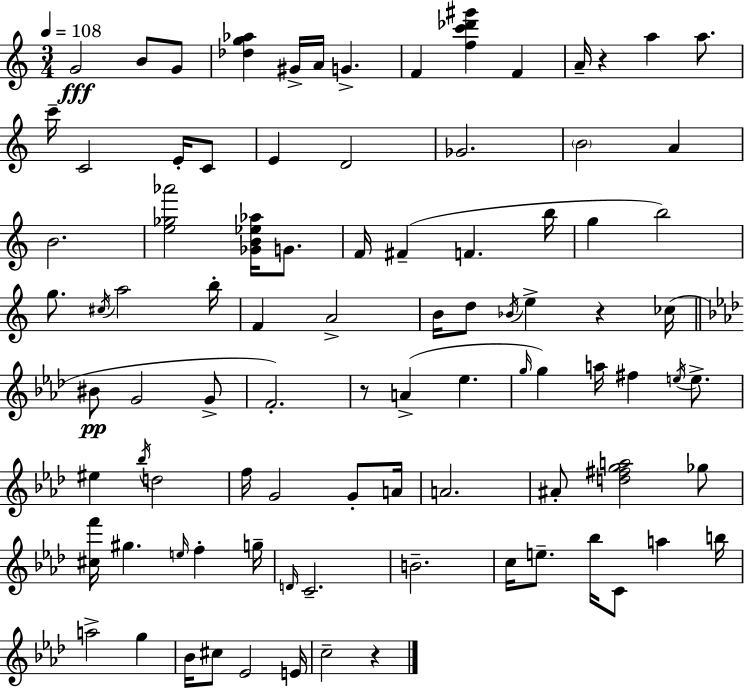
{
  \clef treble
  \numericTimeSignature
  \time 3/4
  \key c \major
  \tempo 4 = 108
  g'2\fff b'8 g'8 | <des'' g'' aes''>4 gis'16-> a'16 g'4.-> | f'4 <f'' c''' des''' gis'''>4 f'4 | a'16-- r4 a''4 a''8. | \break c'''16-- c'2 e'16-. c'8 | e'4 d'2 | ges'2. | \parenthesize b'2 a'4 | \break b'2. | <e'' ges'' aes'''>2 <ges' b' ees'' aes''>16 g'8. | f'16 fis'4--( f'4. b''16 | g''4 b''2) | \break g''8. \acciaccatura { cis''16 } a''2 b''16-. | f'4 a'2-> | b'16 d''8 \acciaccatura { bes'16 } e''4-> r4 ces''16( | \bar "||" \break \key aes \major bis'8\pp g'2 g'8-> | f'2.-.) | r8 a'4->( ees''4. | \grace { g''16 }) g''4 a''16 fis''4 \acciaccatura { e''16 } e''8.-> | \break eis''4 \acciaccatura { bes''16 } d''2 | f''16 g'2 g'8-. a'16 | a'2. | ais'8-. <d'' fis'' g'' a''>2 ges''8 | \break <cis'' f'''>16 gis''4. \grace { e''16 } f''4-. g''16-- | \grace { d'16 } c'2.-- | b'2.-- | c''16 e''8.-- bes''16 c'8 a''4 b''16 | \break a''2-> g''4 | bes'16 cis''8 ees'2 e'16 | c''2-- r4 | \bar "|."
}